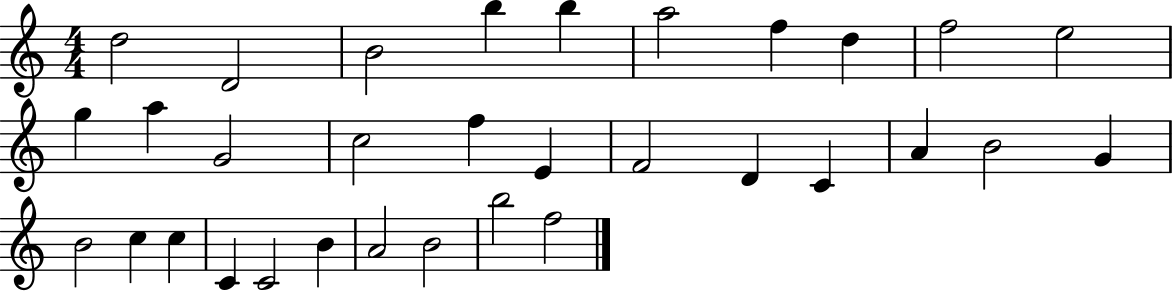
D5/h D4/h B4/h B5/q B5/q A5/h F5/q D5/q F5/h E5/h G5/q A5/q G4/h C5/h F5/q E4/q F4/h D4/q C4/q A4/q B4/h G4/q B4/h C5/q C5/q C4/q C4/h B4/q A4/h B4/h B5/h F5/h